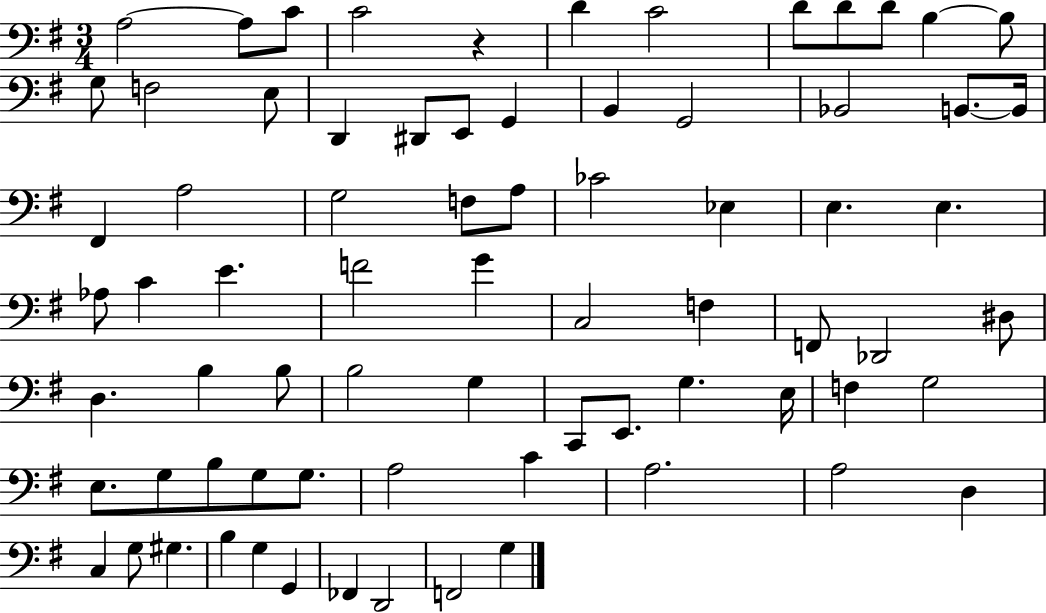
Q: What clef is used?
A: bass